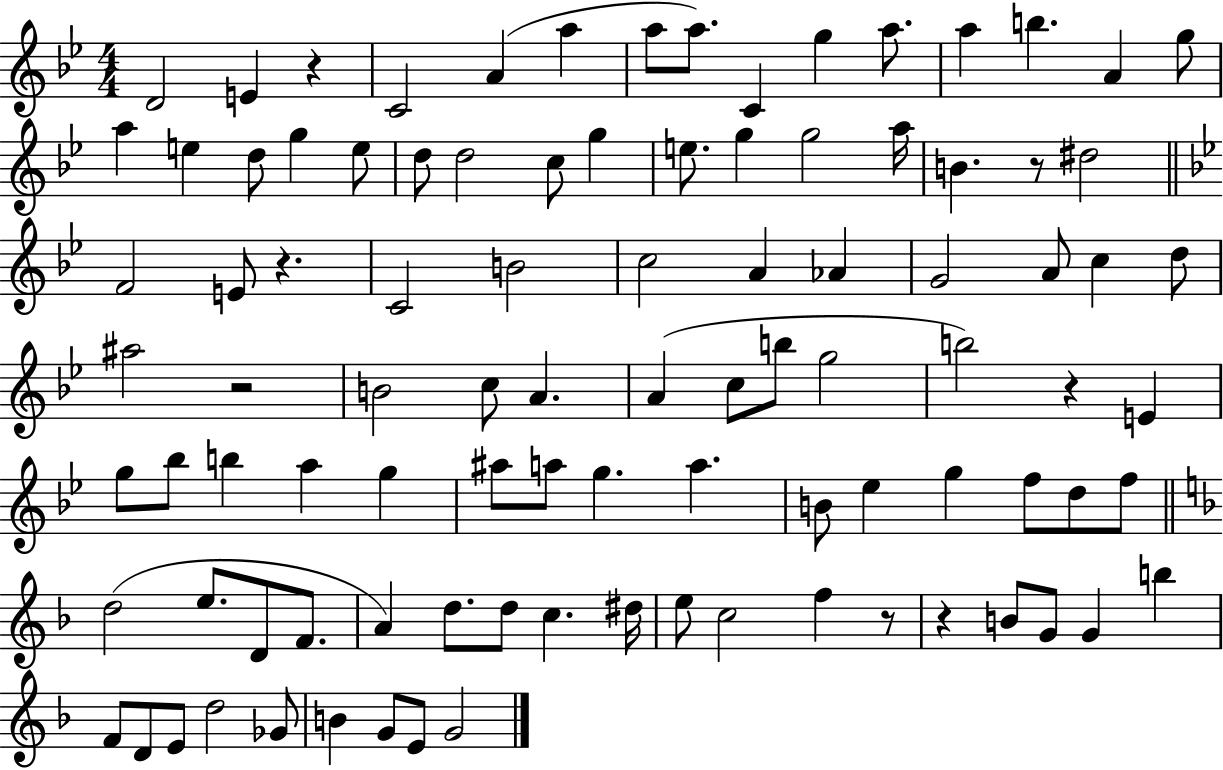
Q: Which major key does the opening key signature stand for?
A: Bb major